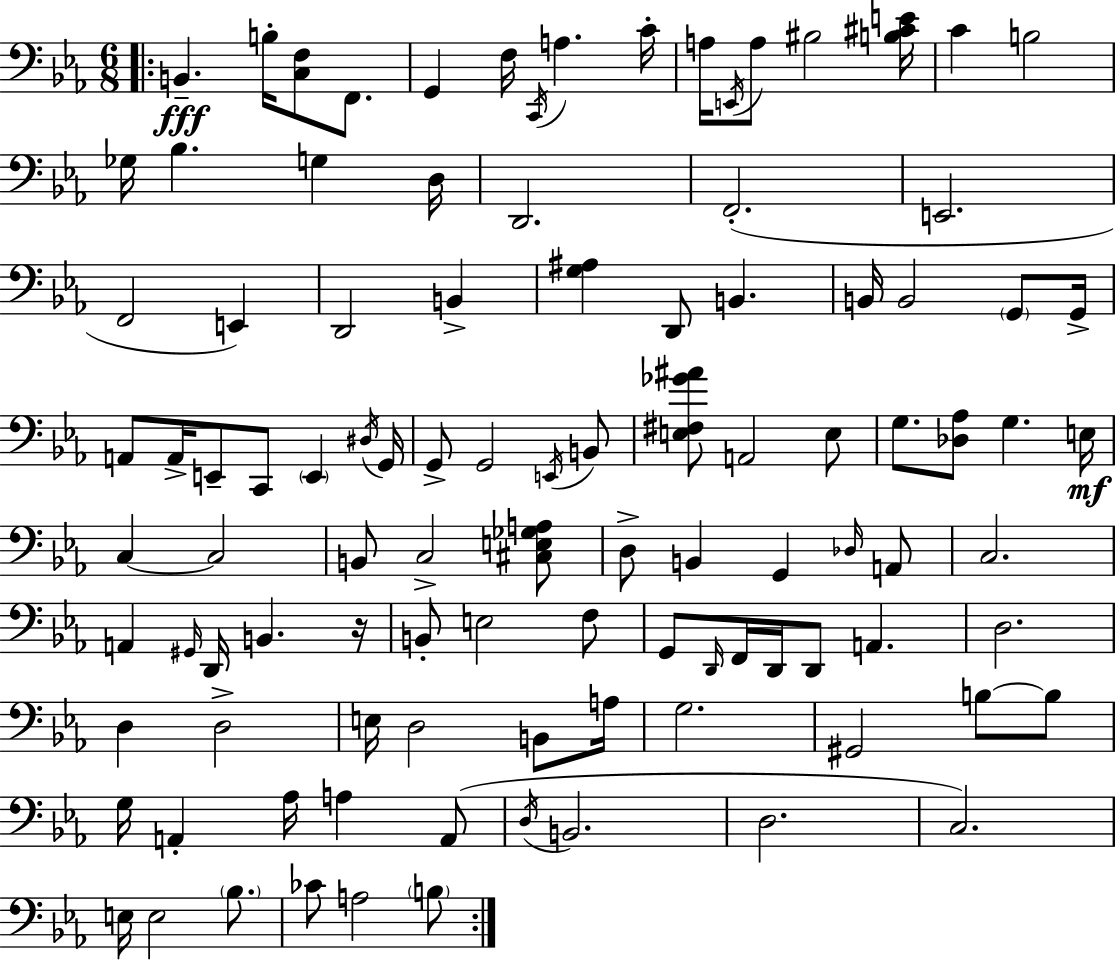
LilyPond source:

{
  \clef bass
  \numericTimeSignature
  \time 6/8
  \key c \minor
  \repeat volta 2 { \bar ".|:" b,4.--\fff b16-. <c f>8 f,8. | g,4 f16 \acciaccatura { c,16 } a4. c'16-. | a16 \acciaccatura { e,16 } a8 bis2 <b cis' e'>16 | c'4 b2 | \break ges16 bes4. g4 d16 | d,2. | f,2.-.( | e,2. | \break f,2 e,4) | d,2 b,4-> | <g ais>4 d,8 b,4. | b,16 b,2 \parenthesize g,8 g,16-> | \break a,8 a,16-> e,8-- c,8 \parenthesize e,4 \acciaccatura { dis16 } g,16 | g,8-> g,2 \acciaccatura { e,16 } b,8 | <e fis ges' ais'>8 a,2 e8 | g8. <des aes>8 g4. e16\mf | \break c4~ c2 | b,8 c2-> <cis e ges a>8 | d8-> b,4 g,4 \grace { des16 } a,8 | c2. | \break a,4 \grace { gis,16 } d,16 b,4. r16 | b,8-. e2 f8 | g,8 \grace { d,16 } f,16 d,16 d,8 a,4. | d2. | \break d4 d2-> | e16 d2 b,8 a16 | g2. | gis,2 b8~ b8 | \break g16 a,4-. aes16 a4 a,8( | \acciaccatura { d16 } b,2. | d2. | c2.) | \break e16 e2 \parenthesize bes8. | ces'8 a2 \parenthesize b8 | }
}